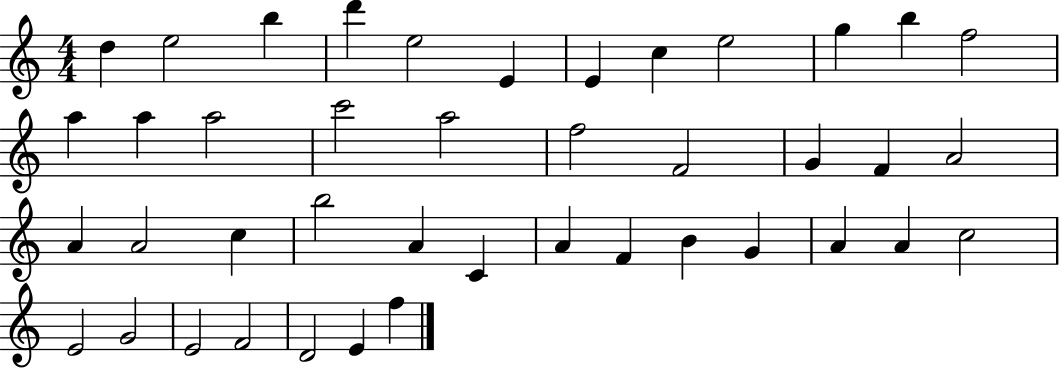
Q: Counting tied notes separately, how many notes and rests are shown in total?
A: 42